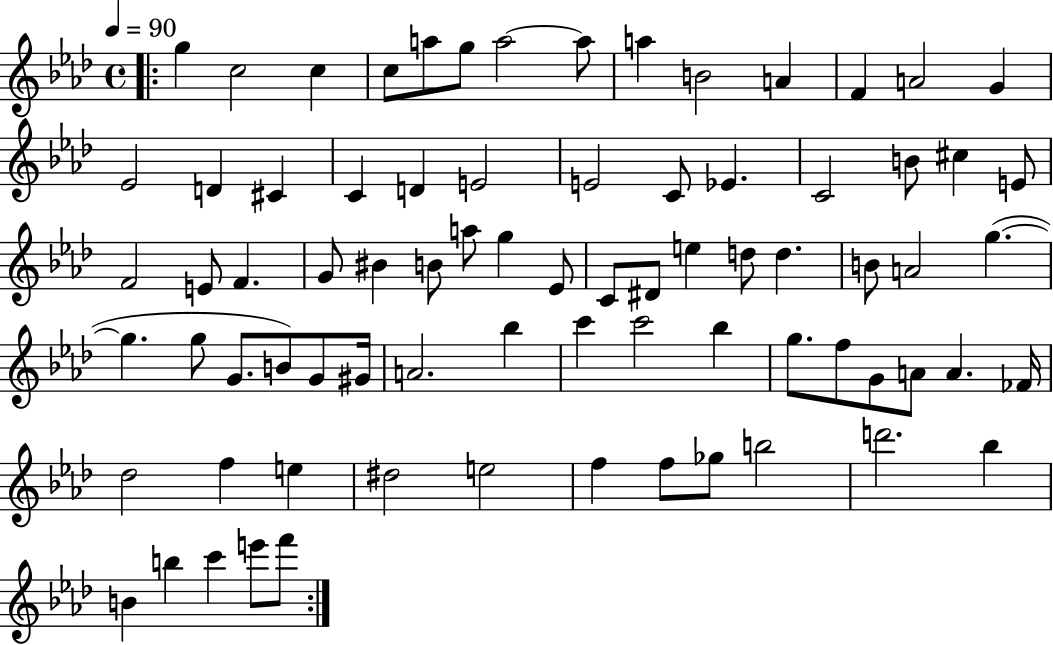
G5/q C5/h C5/q C5/e A5/e G5/e A5/h A5/e A5/q B4/h A4/q F4/q A4/h G4/q Eb4/h D4/q C#4/q C4/q D4/q E4/h E4/h C4/e Eb4/q. C4/h B4/e C#5/q E4/e F4/h E4/e F4/q. G4/e B#4/q B4/e A5/e G5/q Eb4/e C4/e D#4/e E5/q D5/e D5/q. B4/e A4/h G5/q. G5/q. G5/e G4/e. B4/e G4/e G#4/s A4/h. Bb5/q C6/q C6/h Bb5/q G5/e. F5/e G4/e A4/e A4/q. Fb4/s Db5/h F5/q E5/q D#5/h E5/h F5/q F5/e Gb5/e B5/h D6/h. Bb5/q B4/q B5/q C6/q E6/e F6/e